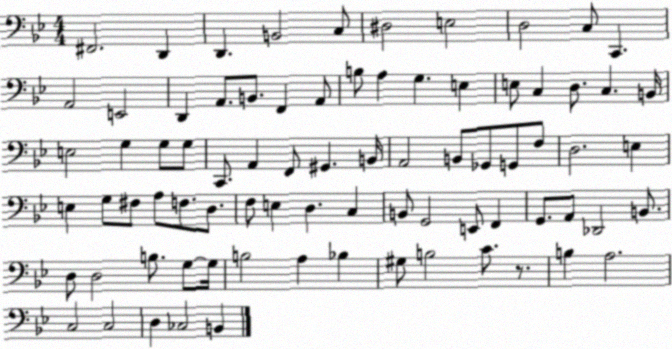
X:1
T:
M:4/4
L:1/8
K:Bb clef=bass
^F,,6 D,,2 | D,,3 =B,,4 C, | ^D,4 =E,4 | D,4 C, C,,3 |
A,,4 =E,,4 | D,,2 A,,3/2 =B,,3/2 F,,2 A,, | =B, A,2 G,3 =E,2 | =E, C,2 D,3/2 C,3 =B,,/2 |
=E,4 G,2 G, G, | C,,3/2 A,,2 F,, ^G,,3 =B,,/2 | A,,4 =B,, _G,, =G,, F, | D,6 =E,2 |
=E,2 G, ^F, A, =F,3/2 D,3/2 | F, =E,2 D,3 C,2 | =B,, G,,4 =E,, F,,2 | G,,3/2 A,, _D,,4 =B,,3/2 |
D, D,4 =B,3/2 G,- G,/2 | =B,4 A,2 _B,2 | ^G, =B,4 C3/2 z3/2 | =B,2 A,6 |
C,4 C,4 | D,2 _C,4 =B,,2 |]